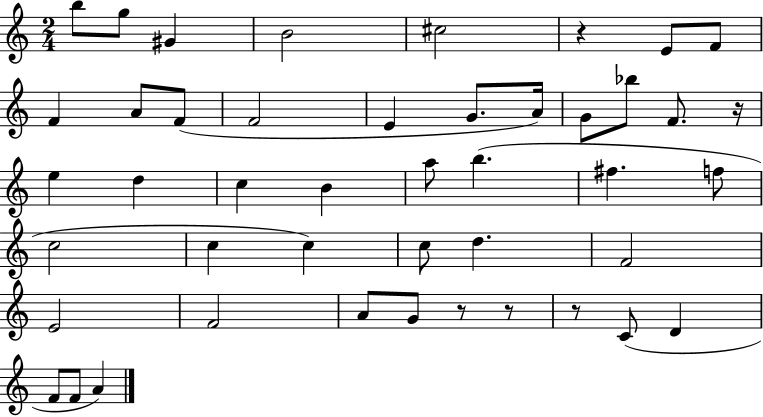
B5/e G5/e G#4/q B4/h C#5/h R/q E4/e F4/e F4/q A4/e F4/e F4/h E4/q G4/e. A4/s G4/e Bb5/e F4/e. R/s E5/q D5/q C5/q B4/q A5/e B5/q. F#5/q. F5/e C5/h C5/q C5/q C5/e D5/q. F4/h E4/h F4/h A4/e G4/e R/e R/e R/e C4/e D4/q F4/e F4/e A4/q